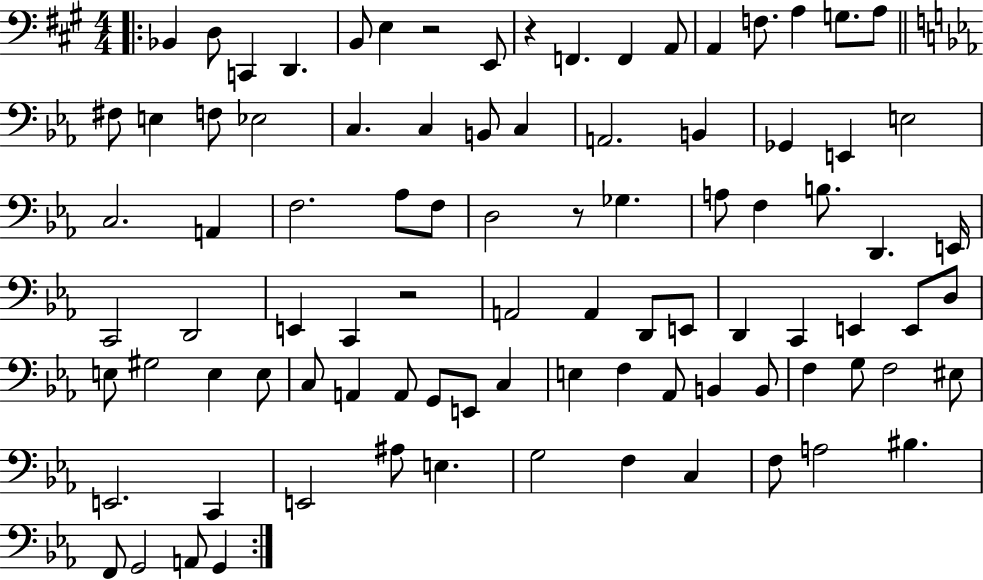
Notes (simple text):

Bb2/q D3/e C2/q D2/q. B2/e E3/q R/h E2/e R/q F2/q. F2/q A2/e A2/q F3/e. A3/q G3/e. A3/e F#3/e E3/q F3/e Eb3/h C3/q. C3/q B2/e C3/q A2/h. B2/q Gb2/q E2/q E3/h C3/h. A2/q F3/h. Ab3/e F3/e D3/h R/e Gb3/q. A3/e F3/q B3/e. D2/q. E2/s C2/h D2/h E2/q C2/q R/h A2/h A2/q D2/e E2/e D2/q C2/q E2/q E2/e D3/e E3/e G#3/h E3/q E3/e C3/e A2/q A2/e G2/e E2/e C3/q E3/q F3/q Ab2/e B2/q B2/e F3/q G3/e F3/h E#3/e E2/h. C2/q E2/h A#3/e E3/q. G3/h F3/q C3/q F3/e A3/h B#3/q. F2/e G2/h A2/e G2/q